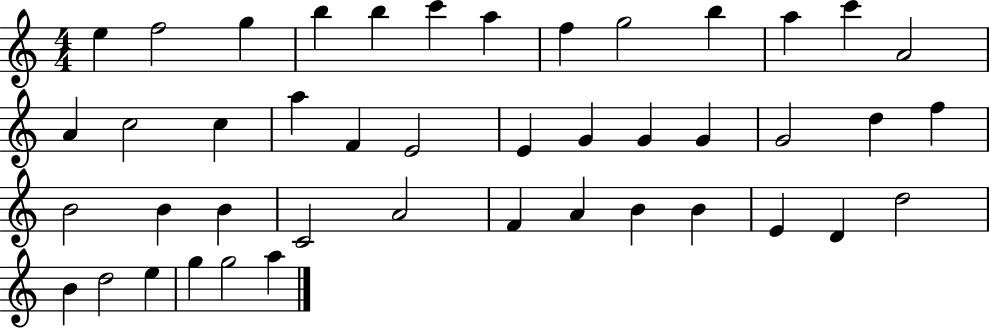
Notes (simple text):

E5/q F5/h G5/q B5/q B5/q C6/q A5/q F5/q G5/h B5/q A5/q C6/q A4/h A4/q C5/h C5/q A5/q F4/q E4/h E4/q G4/q G4/q G4/q G4/h D5/q F5/q B4/h B4/q B4/q C4/h A4/h F4/q A4/q B4/q B4/q E4/q D4/q D5/h B4/q D5/h E5/q G5/q G5/h A5/q